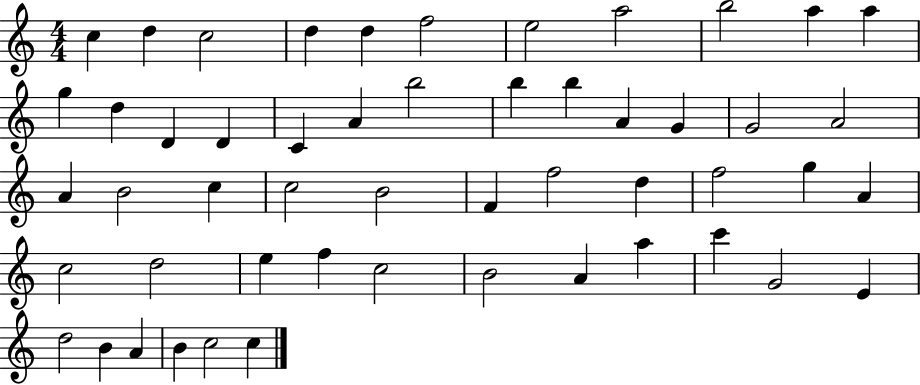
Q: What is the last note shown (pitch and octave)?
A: C5